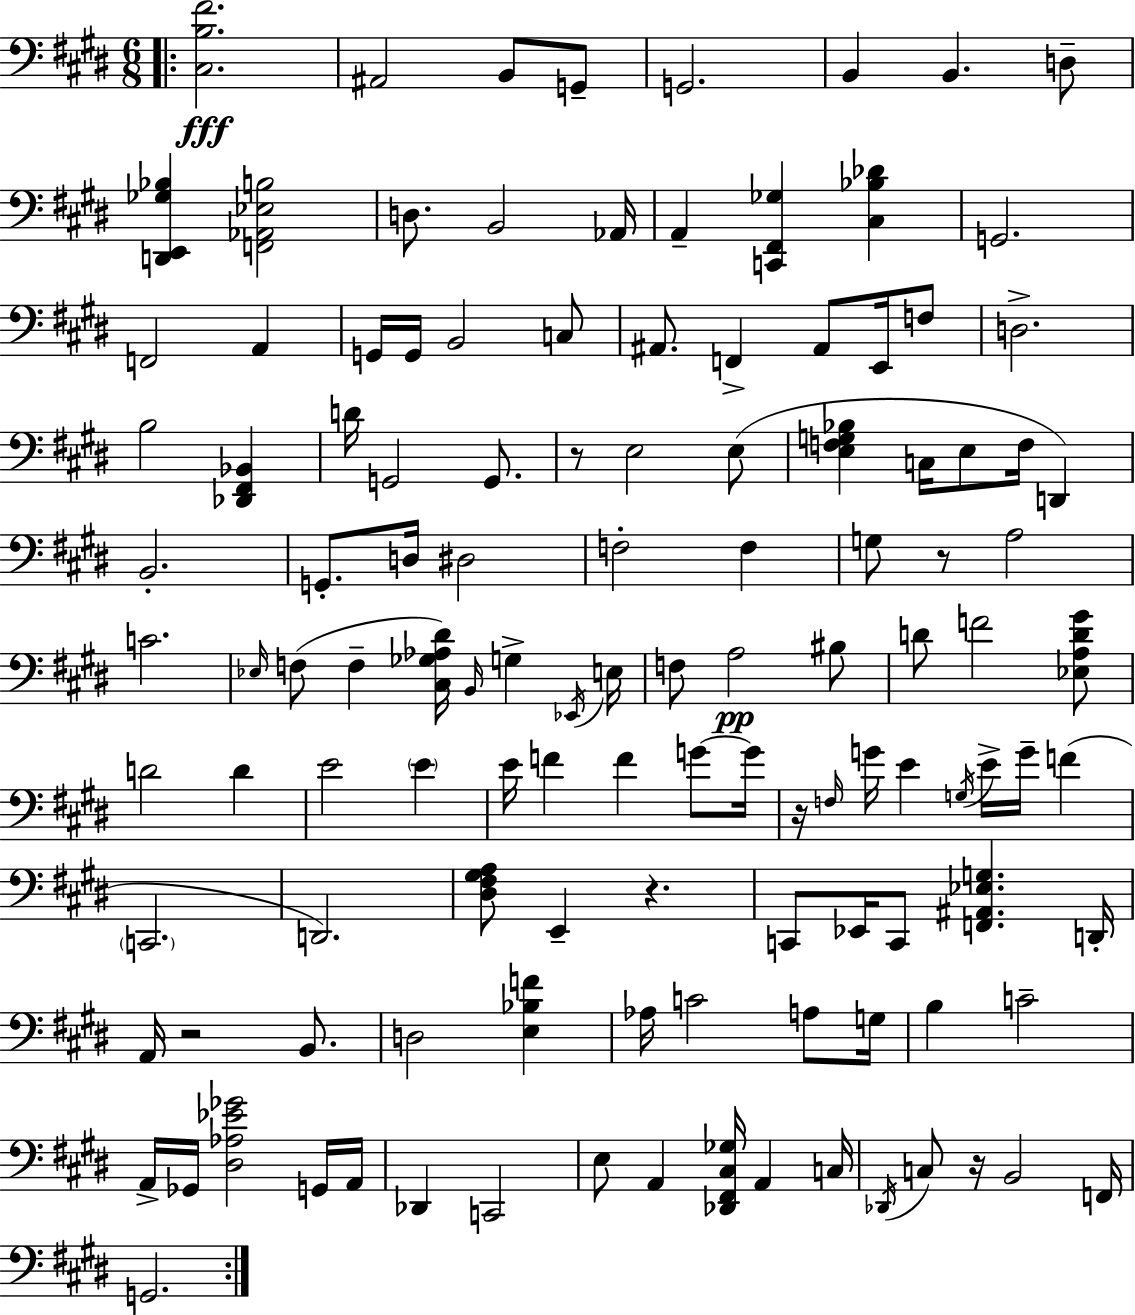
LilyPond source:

{
  \clef bass
  \numericTimeSignature
  \time 6/8
  \key e \major
  \repeat volta 2 { \bar ".|:" <cis b fis'>2.\fff | ais,2 b,8 g,8-- | g,2. | b,4 b,4. d8-- | \break <d, e, ges bes>4 <f, aes, ees b>2 | d8. b,2 aes,16 | a,4-- <c, fis, ges>4 <cis bes des'>4 | g,2. | \break f,2 a,4 | g,16 g,16 b,2 c8 | ais,8. f,4-> ais,8 e,16 f8 | d2.-> | \break b2 <des, fis, bes,>4 | d'16 g,2 g,8. | r8 e2 e8( | <e f g bes>4 c16 e8 f16 d,4) | \break b,2.-. | g,8.-. d16 dis2 | f2-. f4 | g8 r8 a2 | \break c'2. | \grace { ees16 }( f8 f4-- <cis ges aes dis'>16) \grace { b,16 } g4-> \acciaccatura { ees,16 } e16 | f8 a2\pp bis8 | d'8 f'2 <ees a d' gis'>8 | \break d'2 d'4 | e'2 \parenthesize e'4 | e'16 f'4 f'4 g'8~ g'16 | r16 \grace { f16 } g'16 e'4 \acciaccatura { g16 } e'16-> g'16-- f'4( | \break \parenthesize c,2. | d,2.) | <dis fis gis a>8 e,4-- r4. | c,8 ees,16 c,8 <f, ais, ees g>4. d,16-. | \break a,16 r2 b,8. | d2 <e bes f'>4 | aes16 c'2 a8 g16 | b4 c'2-- | \break a,16-> ges,16 <dis aes ees' ges'>2 g,16 a,16 | des,4 c,2 | e8 a,4 <des, fis, cis ges>16 a,4 c16 | \acciaccatura { des,16 } c8 r16 b,2 f,16 | \break g,2. | }
}